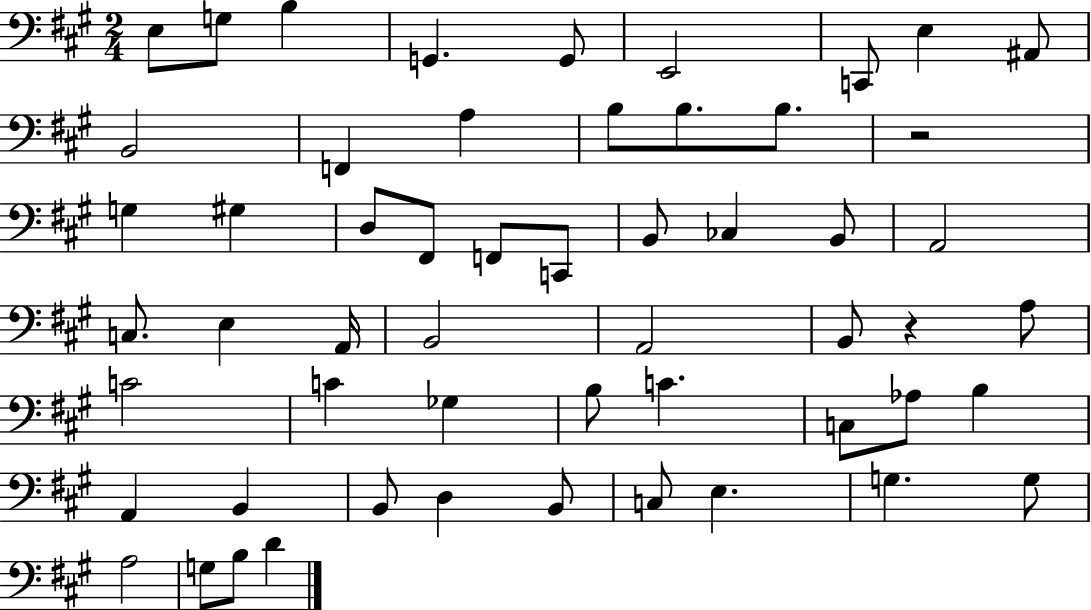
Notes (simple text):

E3/e G3/e B3/q G2/q. G2/e E2/h C2/e E3/q A#2/e B2/h F2/q A3/q B3/e B3/e. B3/e. R/h G3/q G#3/q D3/e F#2/e F2/e C2/e B2/e Cb3/q B2/e A2/h C3/e. E3/q A2/s B2/h A2/h B2/e R/q A3/e C4/h C4/q Gb3/q B3/e C4/q. C3/e Ab3/e B3/q A2/q B2/q B2/e D3/q B2/e C3/e E3/q. G3/q. G3/e A3/h G3/e B3/e D4/q